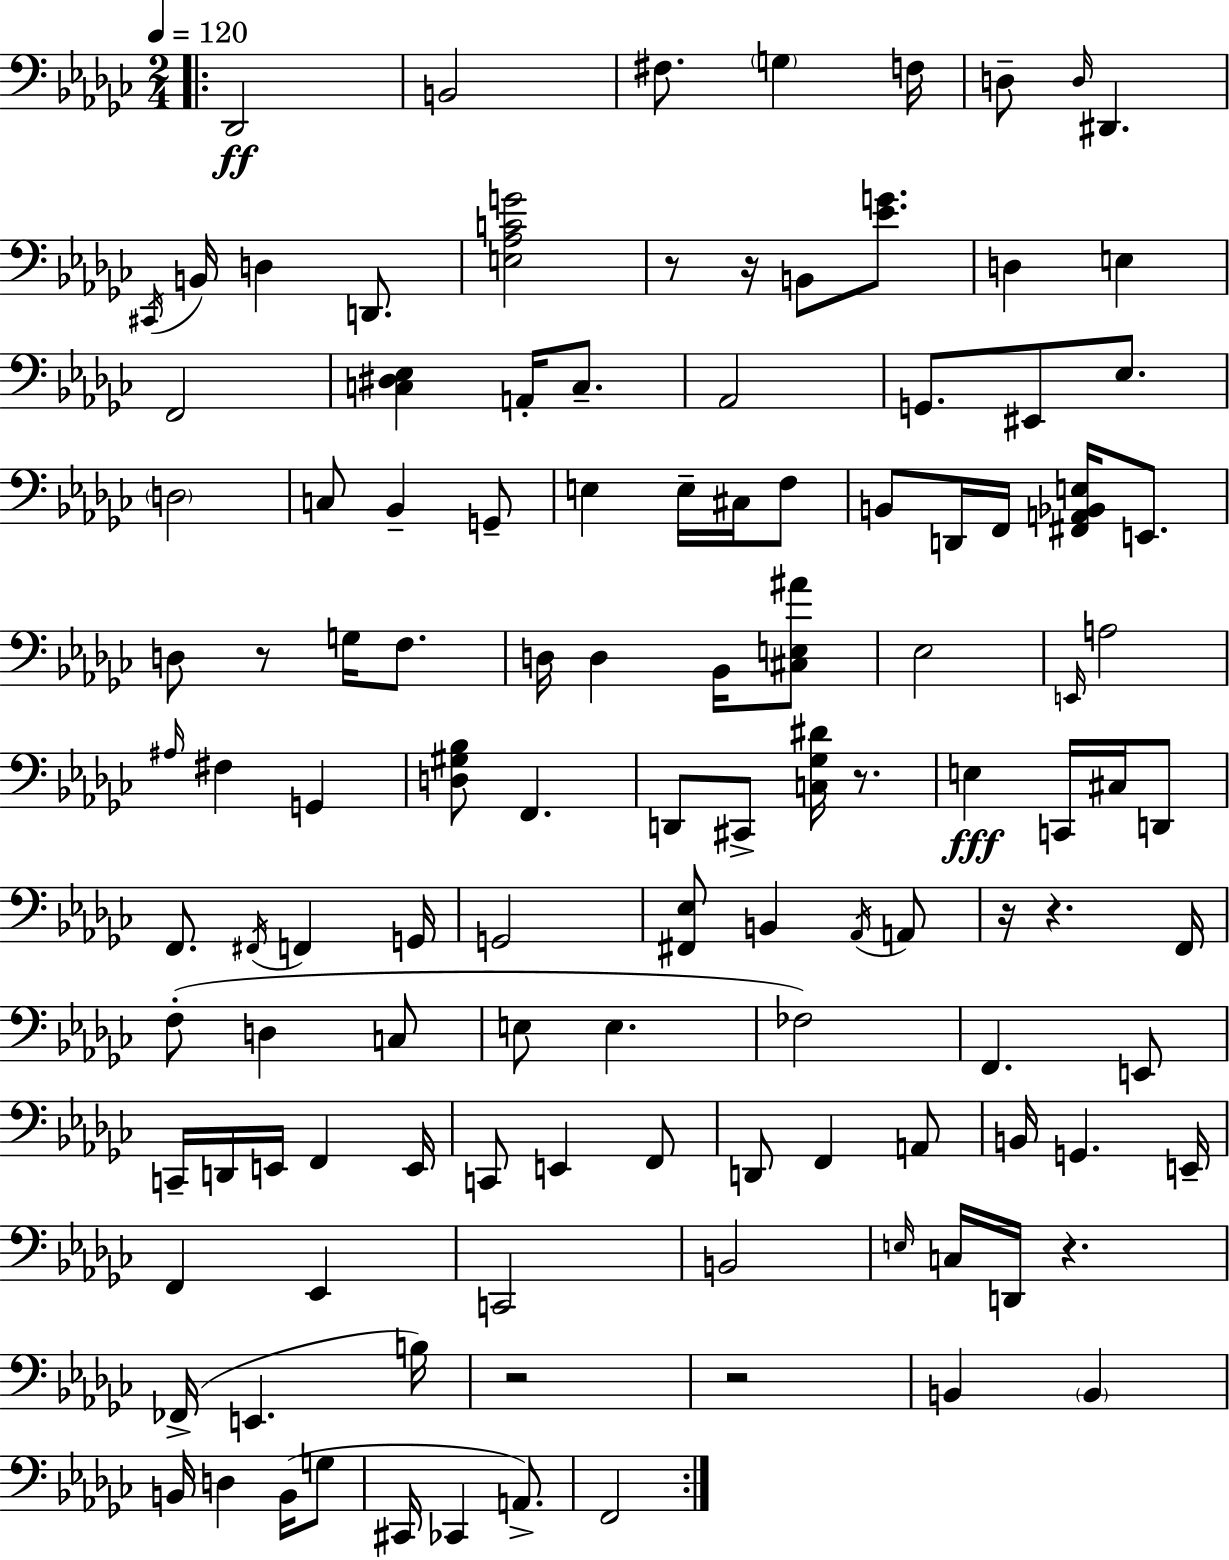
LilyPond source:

{
  \clef bass
  \numericTimeSignature
  \time 2/4
  \key ees \minor
  \tempo 4 = 120
  \repeat volta 2 { \bar ".|:" des,2\ff | b,2 | fis8. \parenthesize g4 f16 | d8-- \grace { d16 } dis,4. | \break \acciaccatura { cis,16 } b,16 d4 d,8. | <e aes c' g'>2 | r8 r16 b,8 <ees' g'>8. | d4 e4 | \break f,2 | <c dis ees>4 a,16-. c8.-- | aes,2 | g,8. eis,8 ees8. | \break \parenthesize d2 | c8 bes,4-- g,8-- | e4 e16-- cis16 f8 | b,8 d,16 f,16 <fis, a, bes, e>16 e,8. | \break d8 r8 g16 f8. | d16 d4 bes,16 <cis e ais'>8 | ees2 | \grace { e,16 } a2 | \break \grace { ais16 } fis4 g,4 | <d gis bes>8 f,4. | d,8 cis,8-> <c ges dis'>16 r8. | e4\fff c,16 cis16 d,8 | \break f,8. \acciaccatura { fis,16 } f,4 g,16 | g,2 | <fis, ees>8 b,4 \acciaccatura { aes,16 } a,8 | r16 r4. f,16 | \break f8-.( d4 c8 | e8 e4. | fes2) | f,4. e,8 | \break c,16-- d,16 e,16 f,4 e,16 | c,8 e,4 f,8 | d,8 f,4 a,8 | b,16 g,4. e,16-- | \break f,4 ees,4 | c,2 | b,2 | \grace { e16 } c16 d,16 r4. | \break fes,16->( e,4. b16) | r2 | r2 | b,4 \parenthesize b,4 | \break b,16 d4 b,16( g8 | cis,16 ces,4 a,8.->) | f,2 | }
}